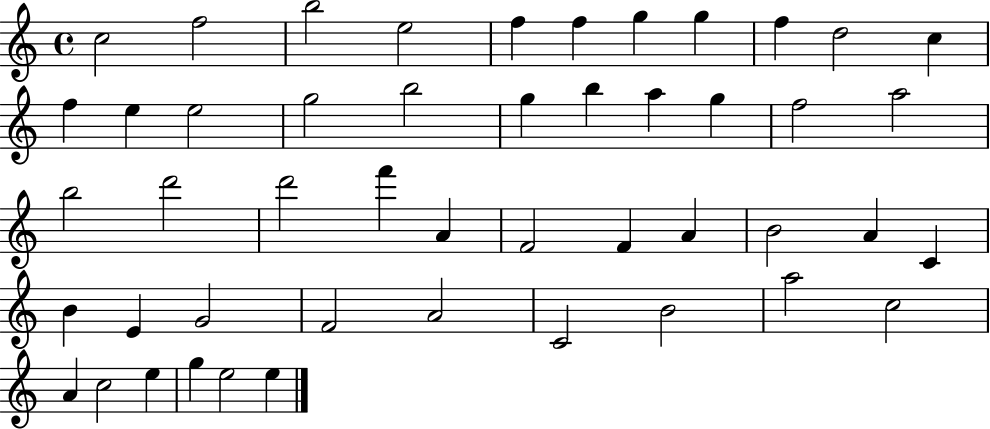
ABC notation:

X:1
T:
M:C
L:1/8
K:C
c4 f4 | b4 e4 | f2 f2 g2 g2 | f2 d4 c2 |
f2 e2 e4 | g4 b4 | g2 b2 a2 g2 | f4 a4 |
b4 d'4 | d'4 f'2 A2 | F4 F2 A2 | B4 A2 C2 |
B2 E2 G4 | F4 A4 | C4 B4 | a4 c4 |
A2 c4 e2 | g2 e4 e2 |]